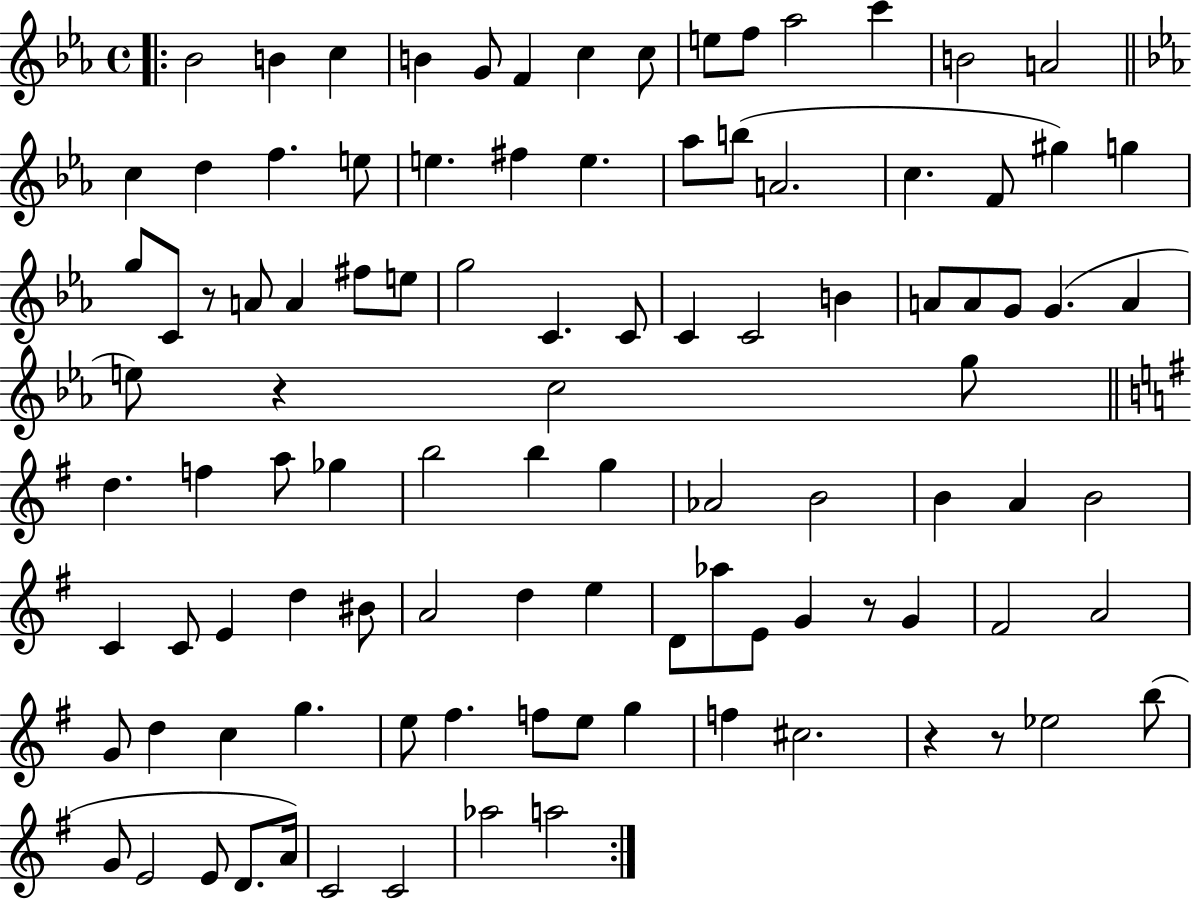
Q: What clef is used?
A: treble